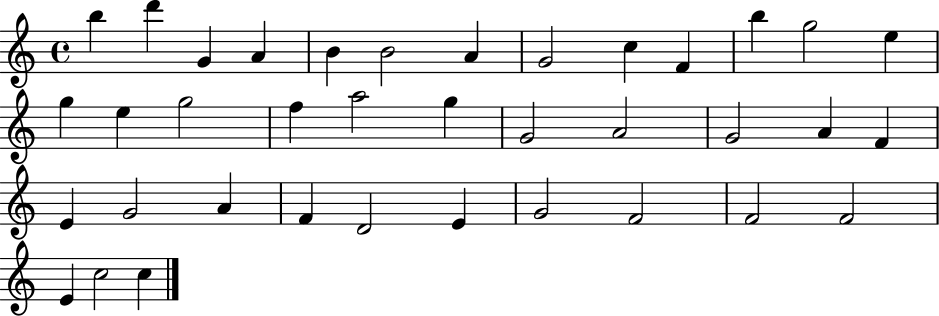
B5/q D6/q G4/q A4/q B4/q B4/h A4/q G4/h C5/q F4/q B5/q G5/h E5/q G5/q E5/q G5/h F5/q A5/h G5/q G4/h A4/h G4/h A4/q F4/q E4/q G4/h A4/q F4/q D4/h E4/q G4/h F4/h F4/h F4/h E4/q C5/h C5/q